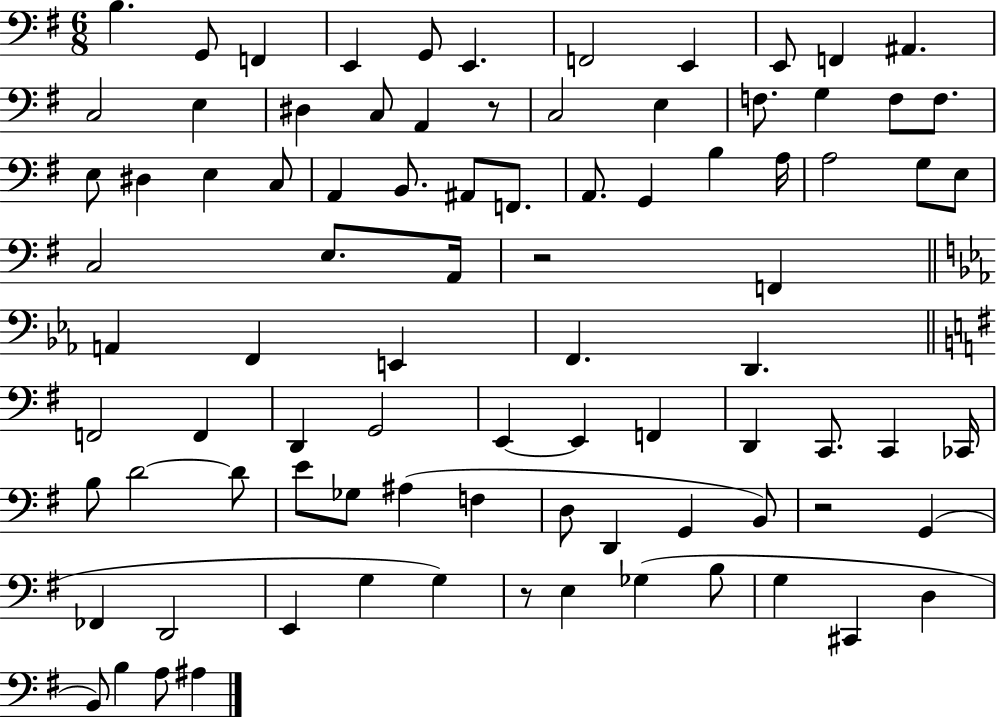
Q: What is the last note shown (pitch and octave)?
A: A#3